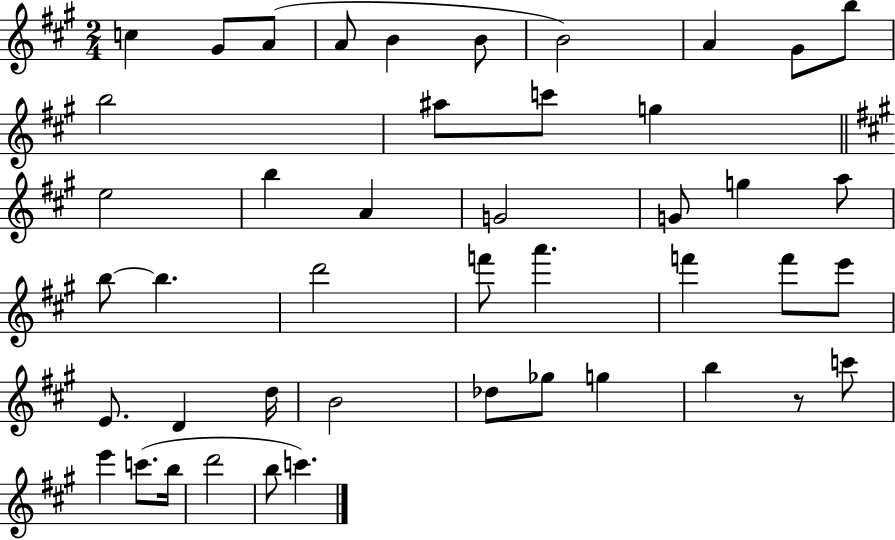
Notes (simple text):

C5/q G#4/e A4/e A4/e B4/q B4/e B4/h A4/q G#4/e B5/e B5/h A#5/e C6/e G5/q E5/h B5/q A4/q G4/h G4/e G5/q A5/e B5/e B5/q. D6/h F6/e A6/q. F6/q F6/e E6/e E4/e. D4/q D5/s B4/h Db5/e Gb5/e G5/q B5/q R/e C6/e E6/q C6/e. B5/s D6/h B5/e C6/q.